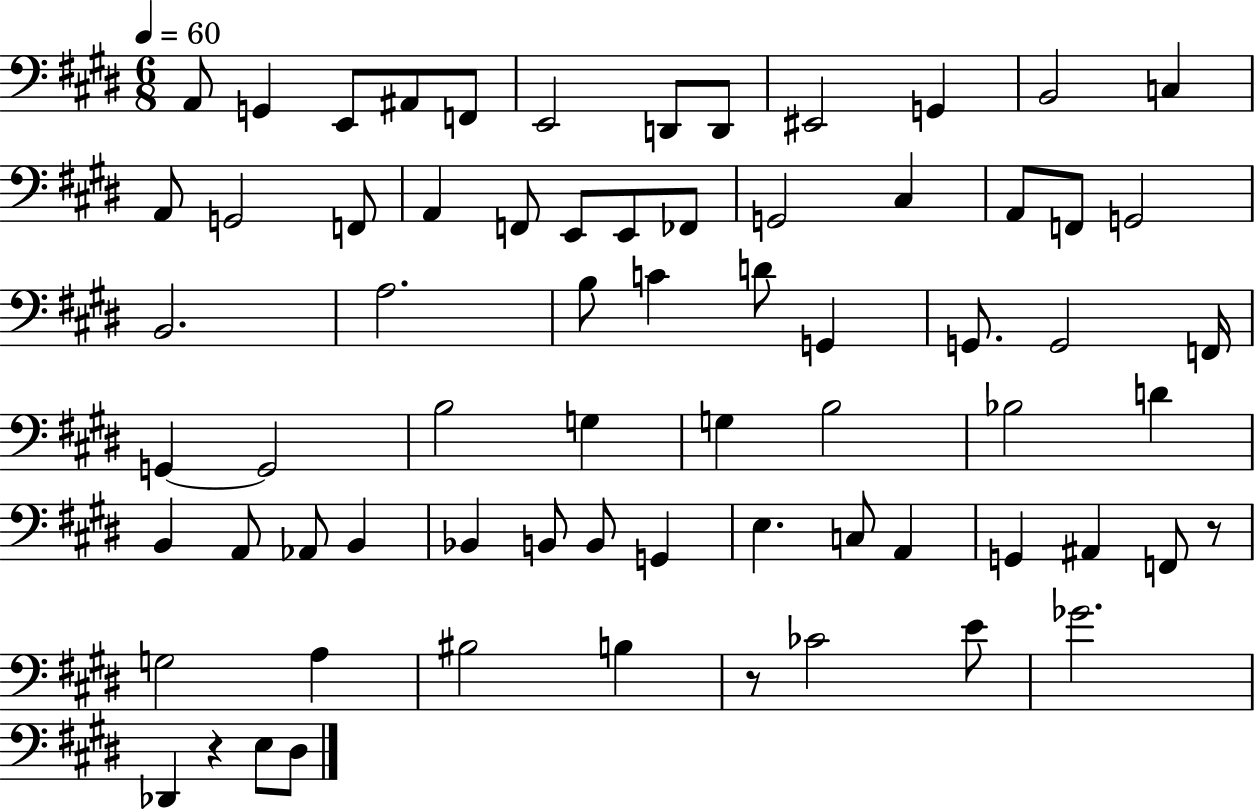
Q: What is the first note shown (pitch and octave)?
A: A2